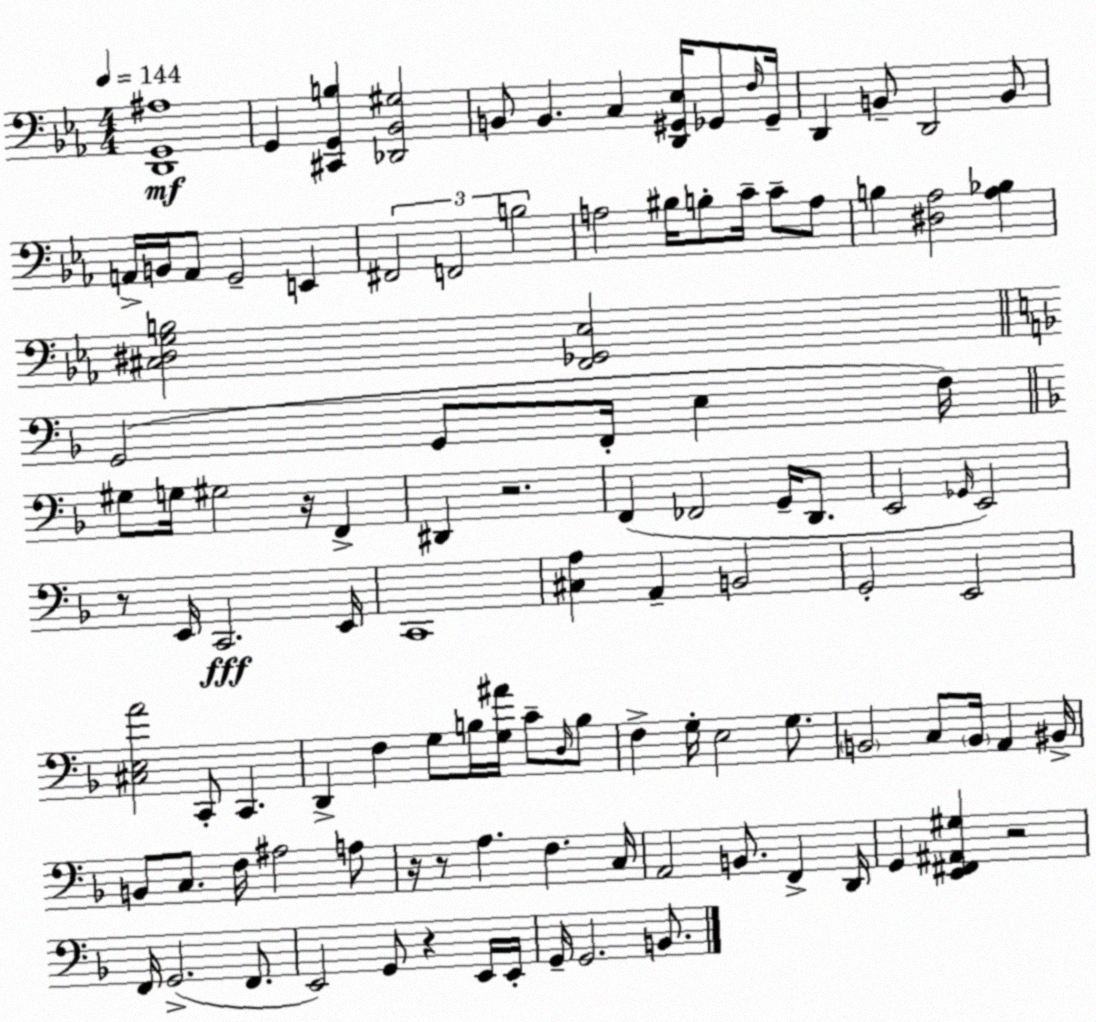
X:1
T:
M:4/4
L:1/8
Q:1/4=144
K:Eb clef=bass
!mf![D,,G,,^A,]8 | G,,2 [^C,,G,,=B,]2 [_D,,_B,,^G,]4 | =B,, =B,,3 C,2 [D,,^G,,E,]/2 _G,, {F,/2} !tenuto!_G,,/2 | D,,2 !tenuto!=B,, D,,4 =B,, |
!accent!=A,,/2 =B,,/2 =A,, !tenuto!G,,4 =E,,2 | (3^F,,4 =F,,4 =B,4 | =A,4 ^B,/2 .=B, !tenuto!C/2 !tenuto!C =A, | =B,2 [^D,A,]4 [A,_B,]2 |
[^C,^D,G,=B,]4 [F,,_G,,E,]4 ||
K:Dm clef=bass
(G,,4 G,, .F,,/2 E,2 F,/2) ||
K:F clef=bass
^G, =G,/2 ^G,4 z/2 !accent!F,,2 | ^D,,2 z6 | (F,,2 _F,,4 !tenuto!G,,/2 D,,3/2 | E,,4 {_G,,/2} E,,4) |
z E,,/2 !fff!C,,6 E,,/2 | C,,8 | [^C,A,]2 !tenuto!A,,2 =B,,4 | .G,,4 E,,4 |
[^C,E,A]4 .=C,, =C,,3 | !accent!D,,2 F,2 G, =B,/2 [G,^A]/2 !tenuto!C {D,/2} =B, | !accent!F,2 .G,/2 E,4 G,3/2 | =B,,4 C, =B,,/2 A,,2 !accent!^B,,/2 |
=B,, C,3/2 F,/2 ^A,4 =A, | z/2 z A,3 F,3 C,/2 | A,,4 =B,,3/2 !accent!F,,2 D,,/2 | G,,2 [E,,^F,,^A,,^G,]2 z4 |
F,,/2 (!accent!G,,6 F,,3/2 | E,,4) G,, z2 E,,/2 .E,,/2 | !tenuto!G,,/2 G,,6 =B,,3/2 |]